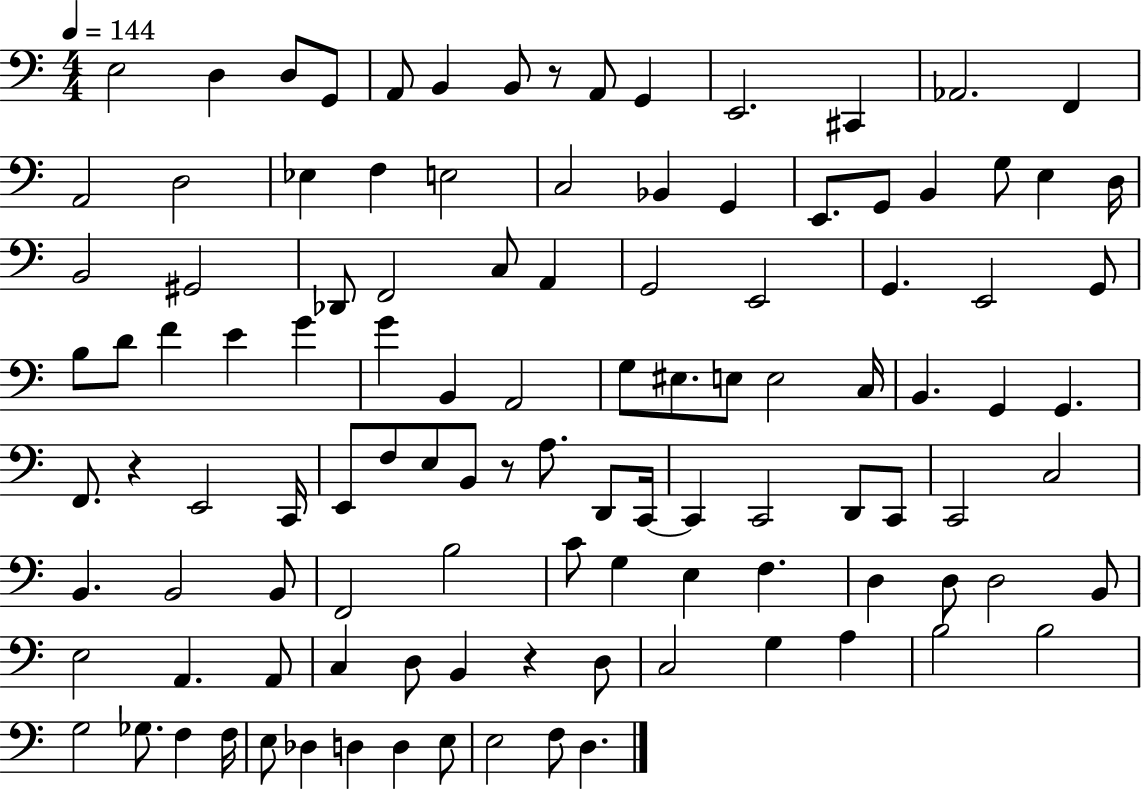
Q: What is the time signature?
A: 4/4